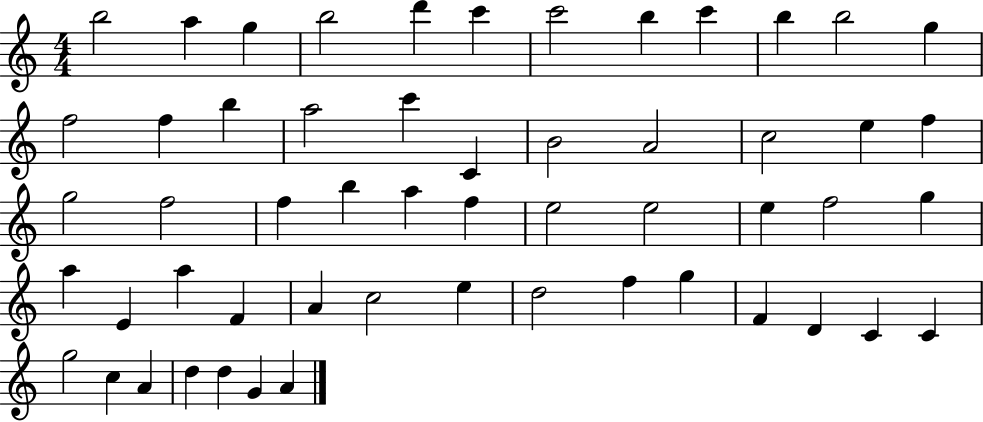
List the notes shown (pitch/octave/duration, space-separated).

B5/h A5/q G5/q B5/h D6/q C6/q C6/h B5/q C6/q B5/q B5/h G5/q F5/h F5/q B5/q A5/h C6/q C4/q B4/h A4/h C5/h E5/q F5/q G5/h F5/h F5/q B5/q A5/q F5/q E5/h E5/h E5/q F5/h G5/q A5/q E4/q A5/q F4/q A4/q C5/h E5/q D5/h F5/q G5/q F4/q D4/q C4/q C4/q G5/h C5/q A4/q D5/q D5/q G4/q A4/q